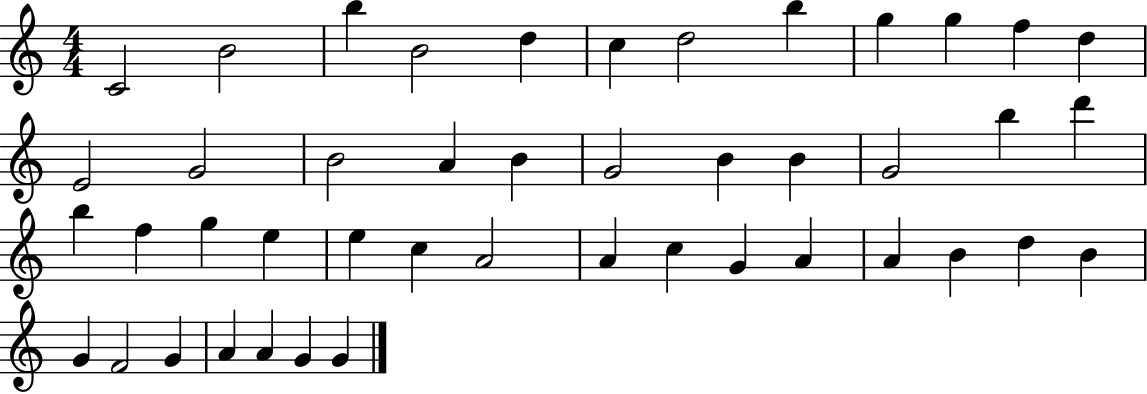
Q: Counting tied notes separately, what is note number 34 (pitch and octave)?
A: A4